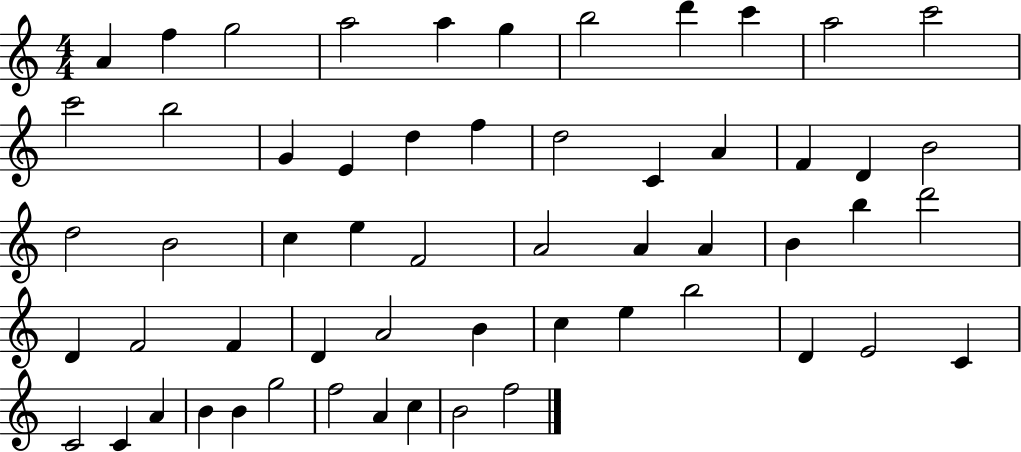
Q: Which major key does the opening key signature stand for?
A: C major